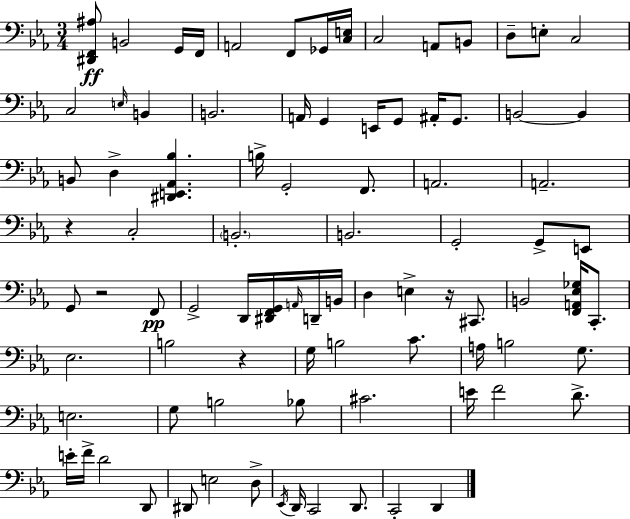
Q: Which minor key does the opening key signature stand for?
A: C minor